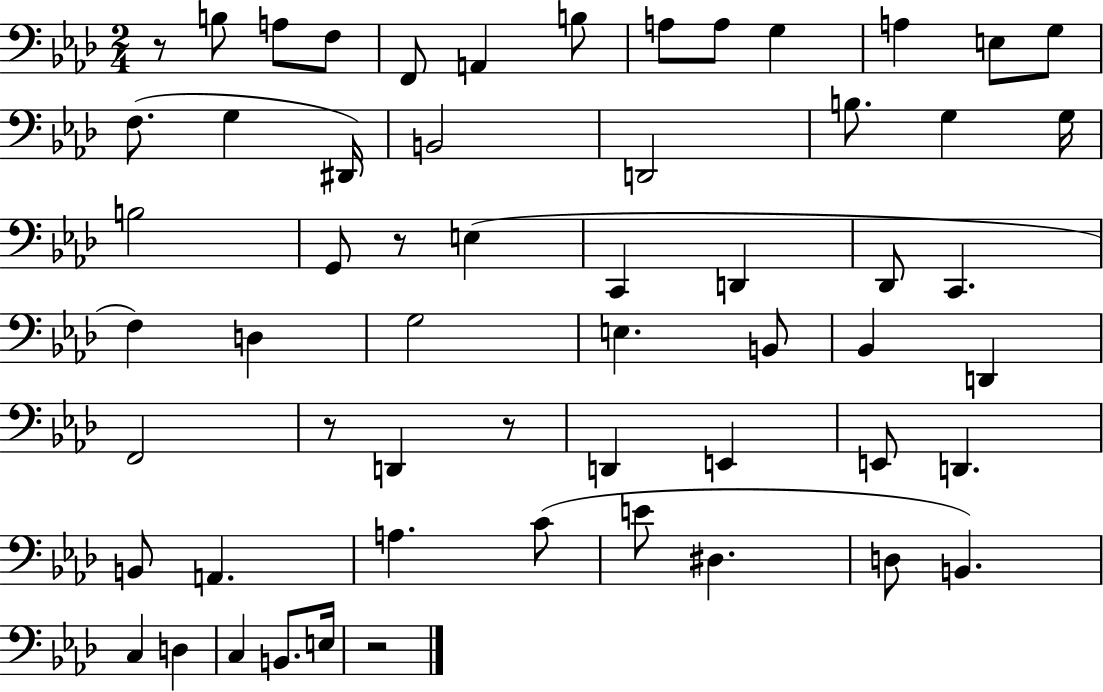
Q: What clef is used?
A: bass